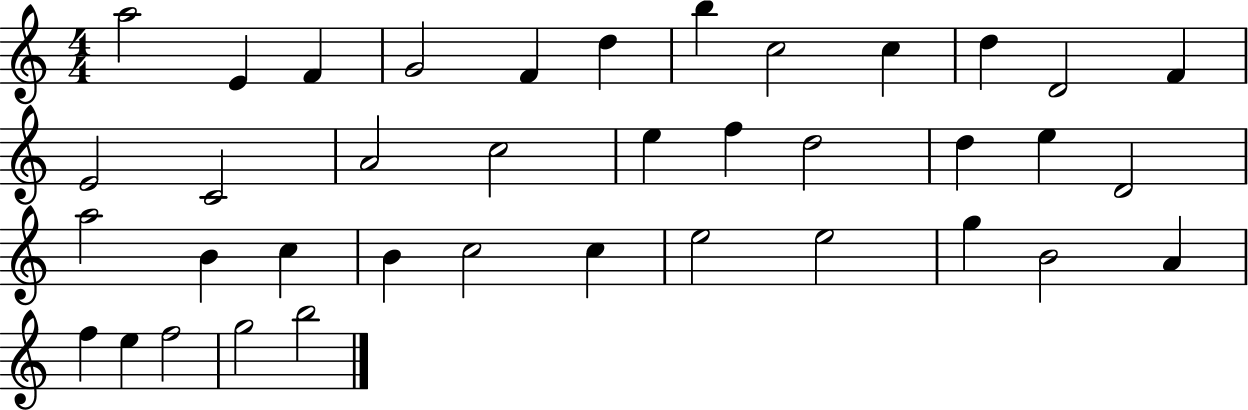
{
  \clef treble
  \numericTimeSignature
  \time 4/4
  \key c \major
  a''2 e'4 f'4 | g'2 f'4 d''4 | b''4 c''2 c''4 | d''4 d'2 f'4 | \break e'2 c'2 | a'2 c''2 | e''4 f''4 d''2 | d''4 e''4 d'2 | \break a''2 b'4 c''4 | b'4 c''2 c''4 | e''2 e''2 | g''4 b'2 a'4 | \break f''4 e''4 f''2 | g''2 b''2 | \bar "|."
}